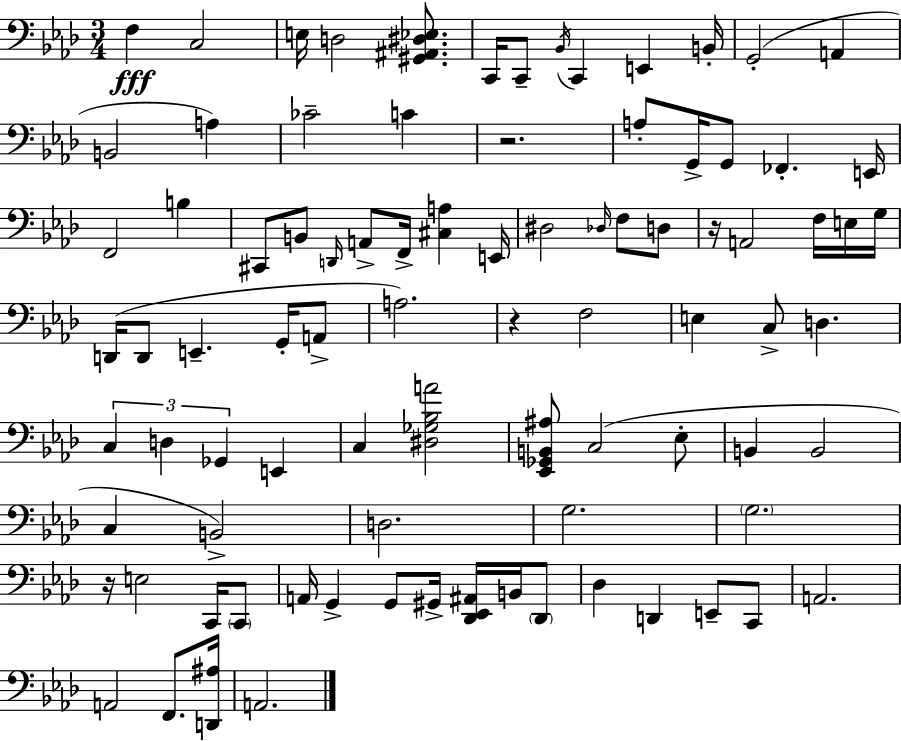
X:1
T:
M:3/4
L:1/8
K:Ab clef=bass
!fff!F,2 C,4 | =E,/2 =D,4 [^G,,^A,,^D,_E,]3/2 | C,,/2 !tenuto!C,, {/B,,/2} C,,2 =E,,2 .=B,,/2 | (.G,,4 =A,,2 |
=B,,4 =A,2) | !tenuto!_C4 =C2 | z6 | .=A, !accent!G,,/2 G,, ._F,,3 =E,,/2 |
F,,4 =B,2 | ^C,, =B,, {=D,,/2} !accent!=A,, !accent!F,,/2 [^C,=A,]2 =E,,/2 | ^D,4 {_D,/2} F, =D, | z/2 =A,,4 F,/2 =E,/2 G,/2 |
(=D,,/2 =D,, !tenuto!=E,,3 .G,,/2 !accent!=A,, | =A,6) | z2 F,4 | =E,2 !accent!C, =D,3 |
(3C,2 =D,2 _G,,2 =E,,2 | C,2 [^D,_G,B,=A]4 | [E,,_G,,=B,,^A,] (C,4 .E, | =B,,2 =B,,4 |
C,2 !accent!=B,,4) | =D,6 | G,6 | G,6 |
z/2 =E,4 C,,/2 C,, | =A,,/2 !accent!G,,2 G,, !accent!^G,,/2 [D,,E,,^A,,]/2 =B,,/2 D,, | D,2 =D,,2 !tenuto!=E,, C,, | =A,,6 |
=A,,4 F,,3/2 [=D,,^A,]/2 | =A,,6 |]